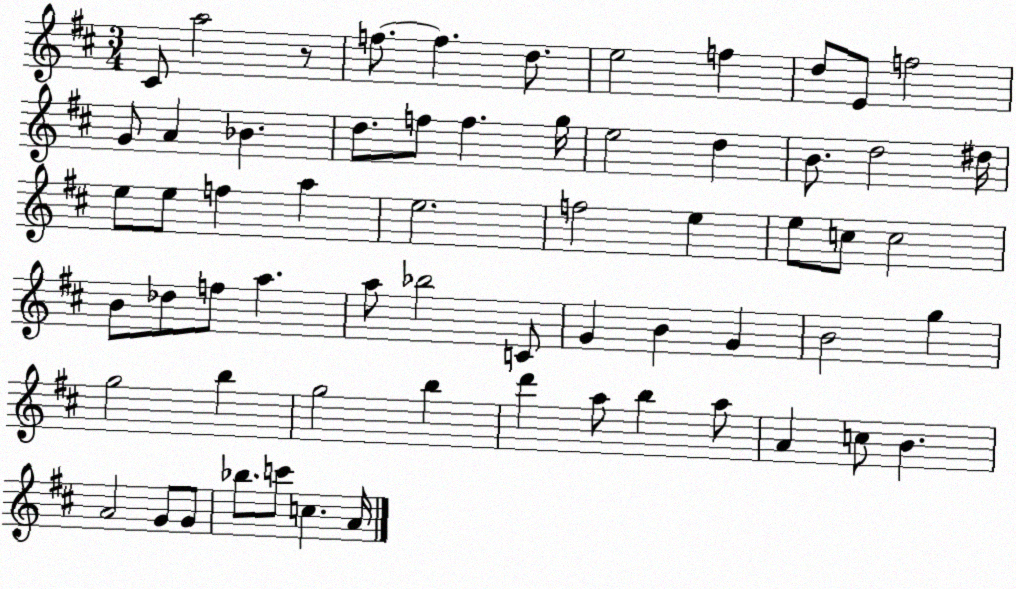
X:1
T:
M:3/4
L:1/8
K:D
C a4 z | =f3/2- =f3 d3/2 | e4 =f2 | d E =f4 |
G A2 _B3 | d3/2 =f =f3 g/2 | e4 d2 | B3/2 d4 ^d/2 |
e e =f2 a2 | e6 | =f4 e2 | e =c =c4 |
B _d =f a3 | a _b4 =C | G2 B2 G2 | B4 g2 |
g4 b2 | g4 b2 | d'2 a b2 a | A2 =c B3 |
A4 G G | _b3/2 =c' =c3 A/2 |]